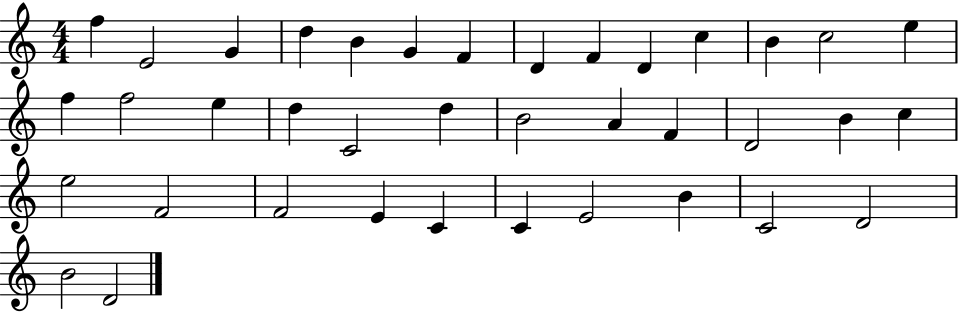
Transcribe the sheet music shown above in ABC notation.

X:1
T:
M:4/4
L:1/8
K:C
f2 E4 G2 | d2 B2 G2 F2 | D2 F2 D2 c2 | B2 c4 e2 |
f2 f4 e2 | d2 C4 d2 | B4 A2 F2 | D4 B2 c2 |
e4 F4 | F4 E2 C2 | C2 E4 B2 | C4 D4 |
B4 D4 |]